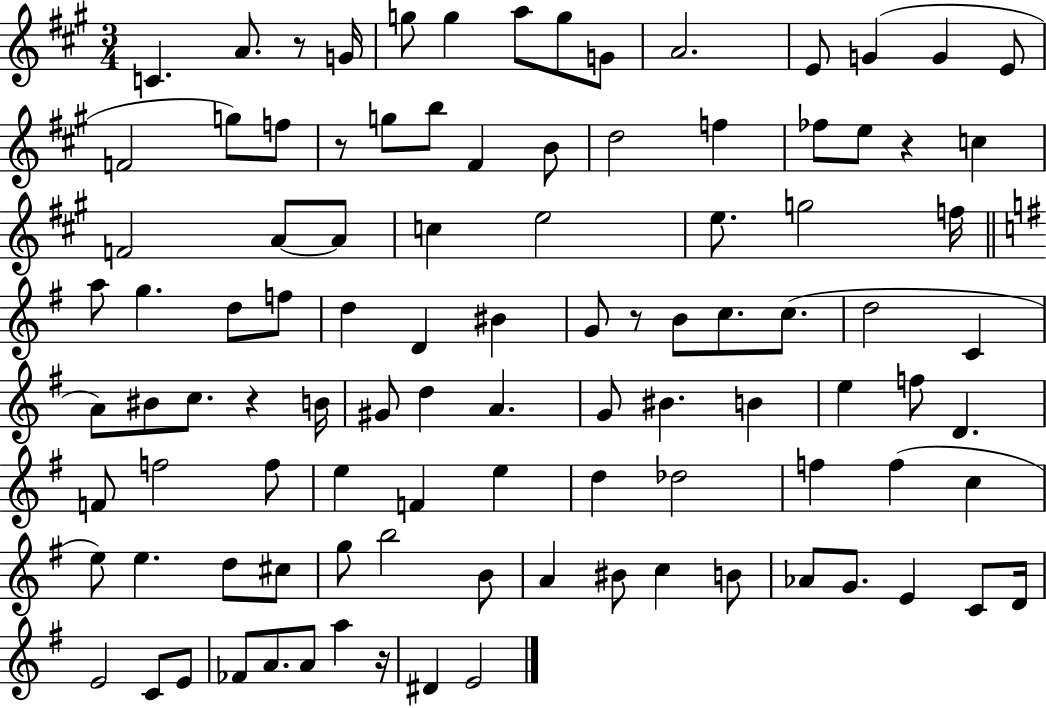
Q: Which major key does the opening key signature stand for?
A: A major